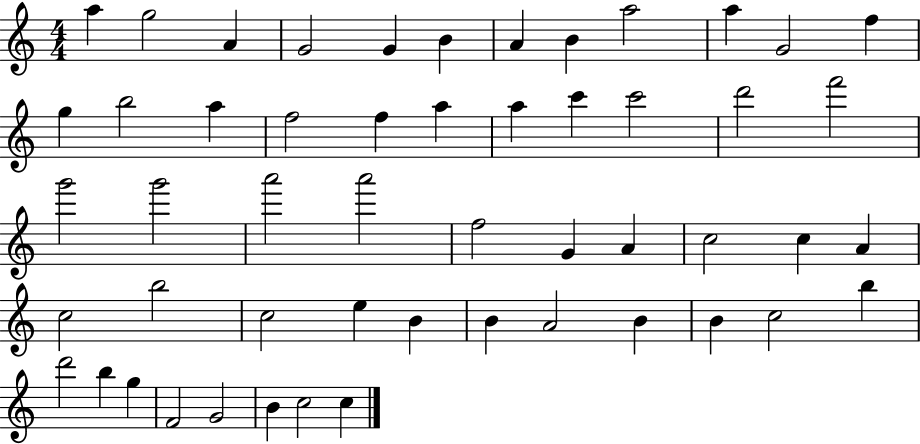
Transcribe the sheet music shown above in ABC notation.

X:1
T:
M:4/4
L:1/8
K:C
a2 g4 A2 | G4 G2 B2 | A2 B2 a4 | a2 G4 f2 |
g2 b4 a2 | f4 f2 a2 | a2 c'2 c'4 | d'4 f'4 |
g'4 g'4 | a'4 a'4 | f4 G2 A2 | c4 c2 A2 |
c4 b4 | c4 e2 B2 | B2 A4 B2 | B2 c4 b2 |
d'4 b2 g2 | F4 G4 | B2 c4 c2 |]